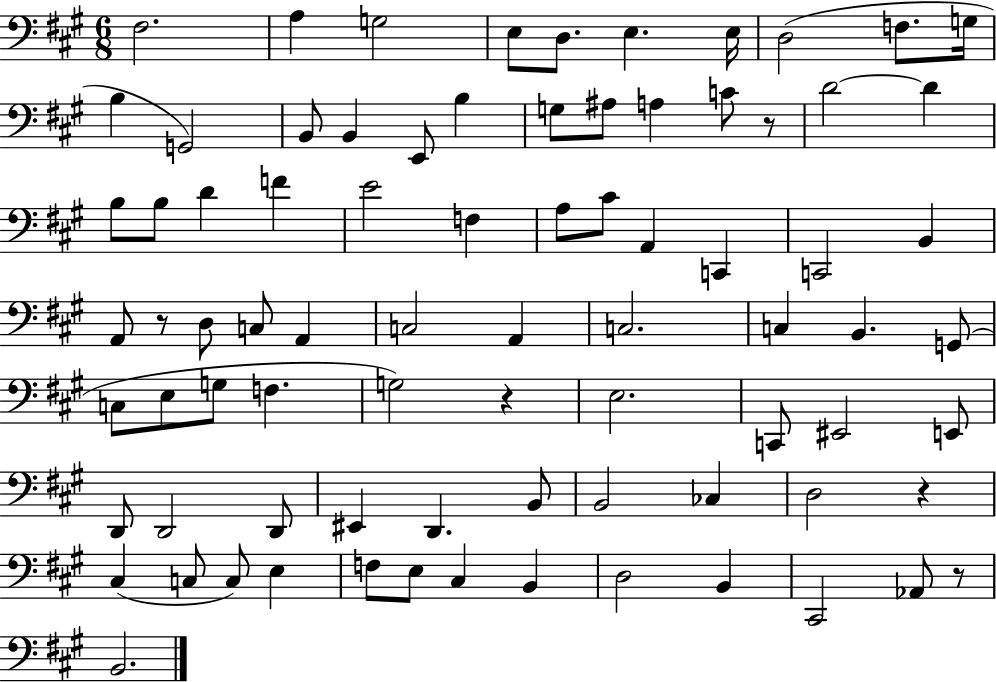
F#3/h. A3/q G3/h E3/e D3/e. E3/q. E3/s D3/h F3/e. G3/s B3/q G2/h B2/e B2/q E2/e B3/q G3/e A#3/e A3/q C4/e R/e D4/h D4/q B3/e B3/e D4/q F4/q E4/h F3/q A3/e C#4/e A2/q C2/q C2/h B2/q A2/e R/e D3/e C3/e A2/q C3/h A2/q C3/h. C3/q B2/q. G2/e C3/e E3/e G3/e F3/q. G3/h R/q E3/h. C2/e E#2/h E2/e D2/e D2/h D2/e E#2/q D2/q. B2/e B2/h Cb3/q D3/h R/q C#3/q C3/e C3/e E3/q F3/e E3/e C#3/q B2/q D3/h B2/q C#2/h Ab2/e R/e B2/h.